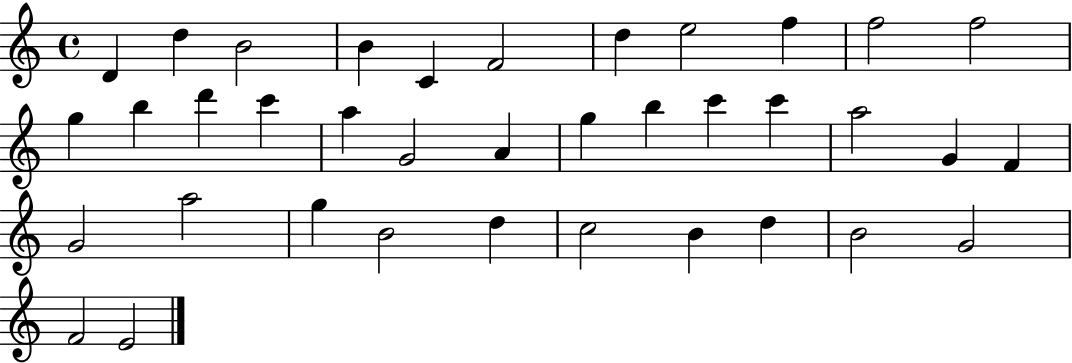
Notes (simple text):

D4/q D5/q B4/h B4/q C4/q F4/h D5/q E5/h F5/q F5/h F5/h G5/q B5/q D6/q C6/q A5/q G4/h A4/q G5/q B5/q C6/q C6/q A5/h G4/q F4/q G4/h A5/h G5/q B4/h D5/q C5/h B4/q D5/q B4/h G4/h F4/h E4/h